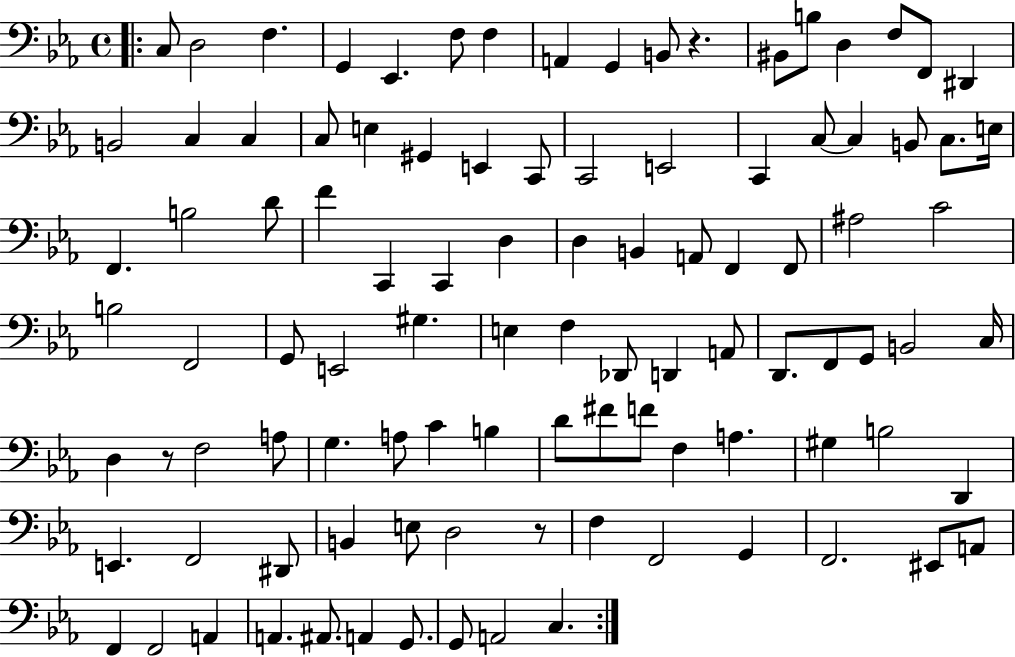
{
  \clef bass
  \time 4/4
  \defaultTimeSignature
  \key ees \major
  \repeat volta 2 { \bar ".|:" c8 d2 f4. | g,4 ees,4. f8 f4 | a,4 g,4 b,8 r4. | bis,8 b8 d4 f8 f,8 dis,4 | \break b,2 c4 c4 | c8 e4 gis,4 e,4 c,8 | c,2 e,2 | c,4 c8~ c4 b,8 c8. e16 | \break f,4. b2 d'8 | f'4 c,4 c,4 d4 | d4 b,4 a,8 f,4 f,8 | ais2 c'2 | \break b2 f,2 | g,8 e,2 gis4. | e4 f4 des,8 d,4 a,8 | d,8. f,8 g,8 b,2 c16 | \break d4 r8 f2 a8 | g4. a8 c'4 b4 | d'8 fis'8 f'8 f4 a4. | gis4 b2 d,4 | \break e,4. f,2 dis,8 | b,4 e8 d2 r8 | f4 f,2 g,4 | f,2. eis,8 a,8 | \break f,4 f,2 a,4 | a,4. ais,8. a,4 g,8. | g,8 a,2 c4. | }
}